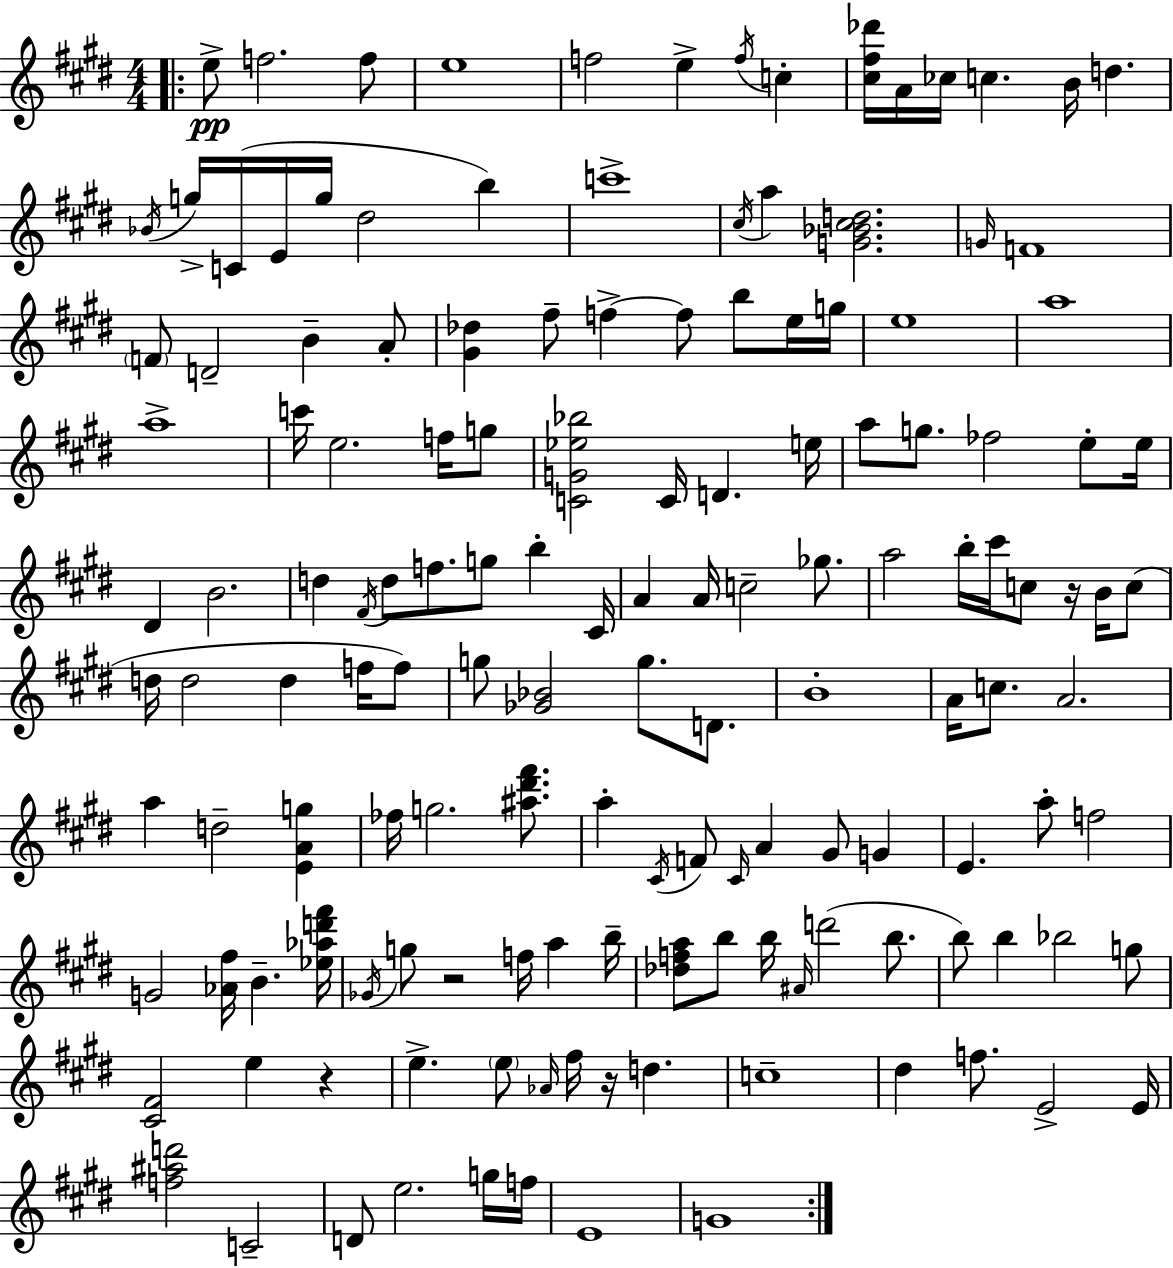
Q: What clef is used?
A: treble